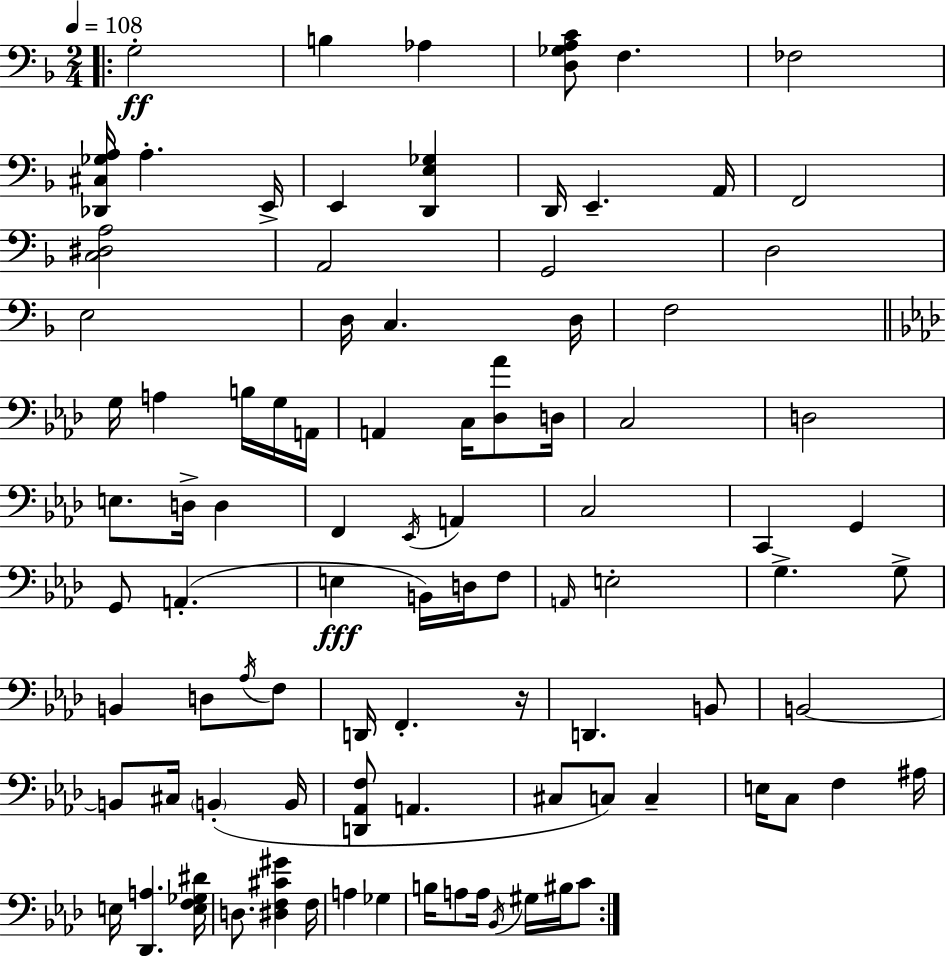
{
  \clef bass
  \numericTimeSignature
  \time 2/4
  \key f \major
  \tempo 4 = 108
  \repeat volta 2 { \bar ".|:" g2-.\ff | b4 aes4 | <d ges a c'>8 f4. | fes2 | \break <des, cis ges a>16 a4.-. e,16-> | e,4 <d, e ges>4 | d,16 e,4.-- a,16 | f,2 | \break <c dis a>2 | a,2 | g,2 | d2 | \break e2 | d16 c4. d16 | f2 | \bar "||" \break \key aes \major g16 a4 b16 g16 a,16 | a,4 c16 <des aes'>8 d16 | c2 | d2 | \break e8. d16-> d4 | f,4 \acciaccatura { ees,16 } a,4 | c2 | c,4 g,4 | \break g,8 a,4.-.( | e4\fff b,16) d16 f8 | \grace { a,16 } e2-. | g4.-> g8-> | \break b,4 d8 \acciaccatura { aes16 } f8 | d,16 f,4.-. r16 | d,4. b,8 | b,2~ | \break b,8 cis16 \parenthesize b,4-.( b,16 | <d, aes, f>8 a,4. | cis8 c8) c4-- | e16 c8 f4 ais16 | \break e16 <des, a>4. <e f ges dis'>16 | d8. <dis f cis' gis'>4 f16 | a4 ges4 | b16 a8 a16 \acciaccatura { bes,16 } gis16 bis16 c'8 | \break }
}